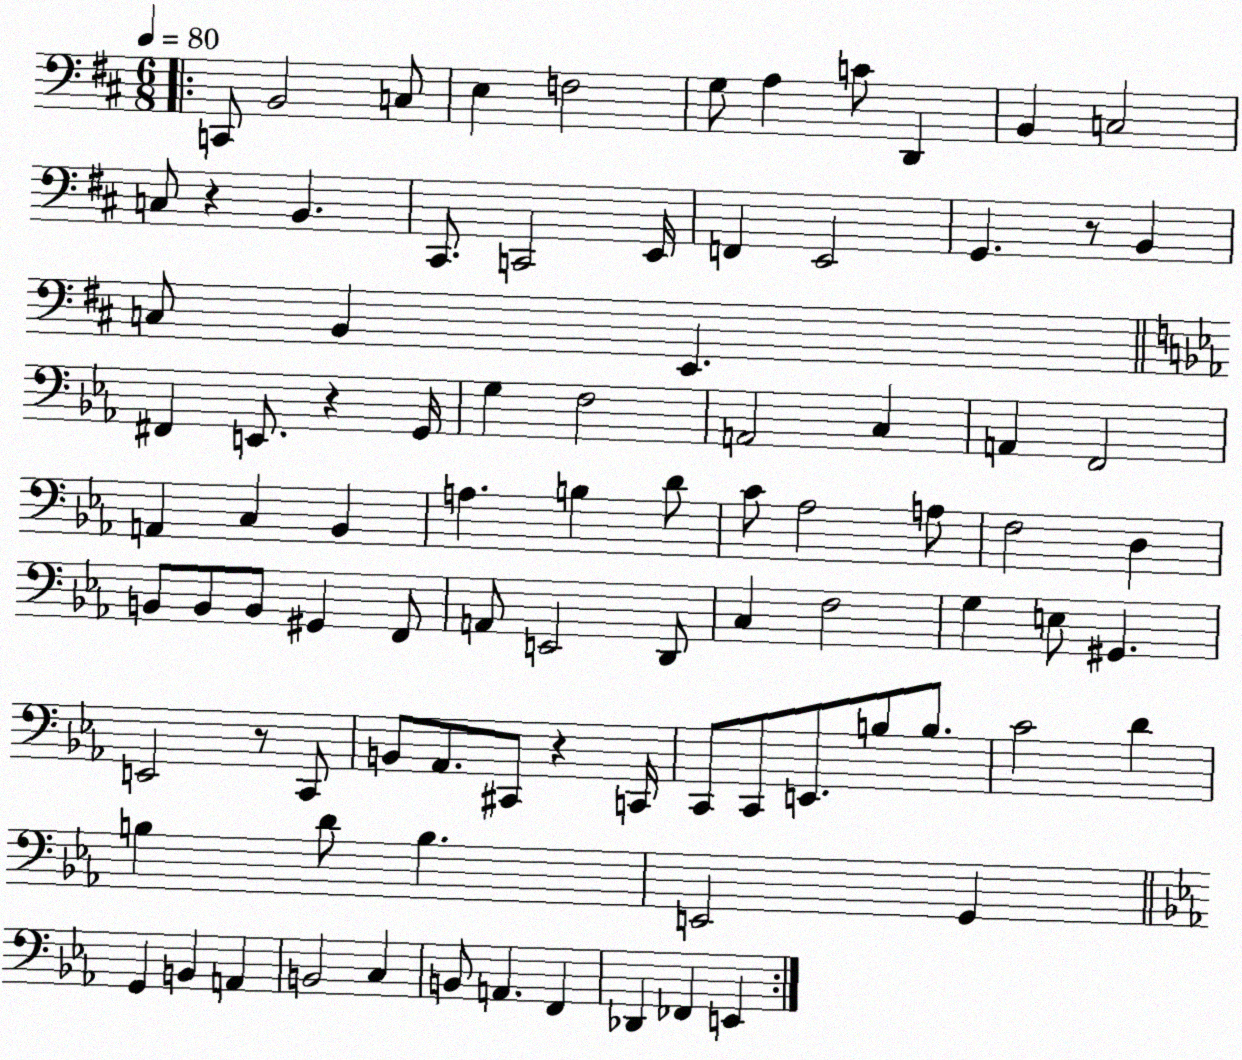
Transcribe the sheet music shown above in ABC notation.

X:1
T:
M:6/8
L:1/8
Q:1/4=80
K:D clef=bass
|: =C,, B,,4 =C, | E,2 =F,4 | G, A,2 =C D,,2 | B,,2 =C,4 |
=C, z2 B,,3 | C,,3/2 =C,,4 E,,/2 | =F,,2 E,,4 | G,,3 z B,,2 |
=C, B,,2 E,,3 ||
K:Eb clef=bass
^F,,2 =E,,3/2 z2 G,,/2 | G,2 F,4 | =A,,4 C,2 | =A,,2 F,,4 |
=A,,2 C,2 B,,2 | =A,3 =B,2 D | C A,4 =A, | F,4 D,2 |
=B,, =B,, =B,, ^G,,2 F,, | =A,, =E,,4 D,, | C,2 F,4 | G,2 =E, ^G,,3 |
=E,,4 z C,, | =B,, A,,3/2 ^C,, z2 =C,,/2 | C,, C,, =E,,3/2 =B, =B,3/2 | C4 D2 |
=B,2 D =B,3 | =E,,4 G,,2 ||
K:Eb clef=bass
G,,2 =B,,2 =A,,2 | =B,,4 C,2 | =B,, =A,,3 F,,2 | _D,,2 _F,,2 =E,,2 :|